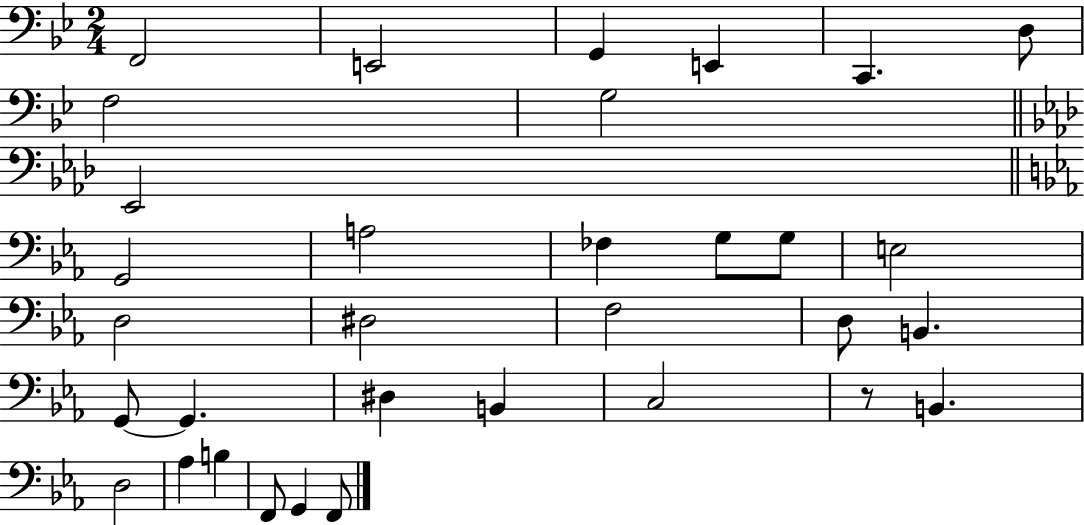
F2/h E2/h G2/q E2/q C2/q. D3/e F3/h G3/h Eb2/h G2/h A3/h Fb3/q G3/e G3/e E3/h D3/h D#3/h F3/h D3/e B2/q. G2/e G2/q. D#3/q B2/q C3/h R/e B2/q. D3/h Ab3/q B3/q F2/e G2/q F2/e